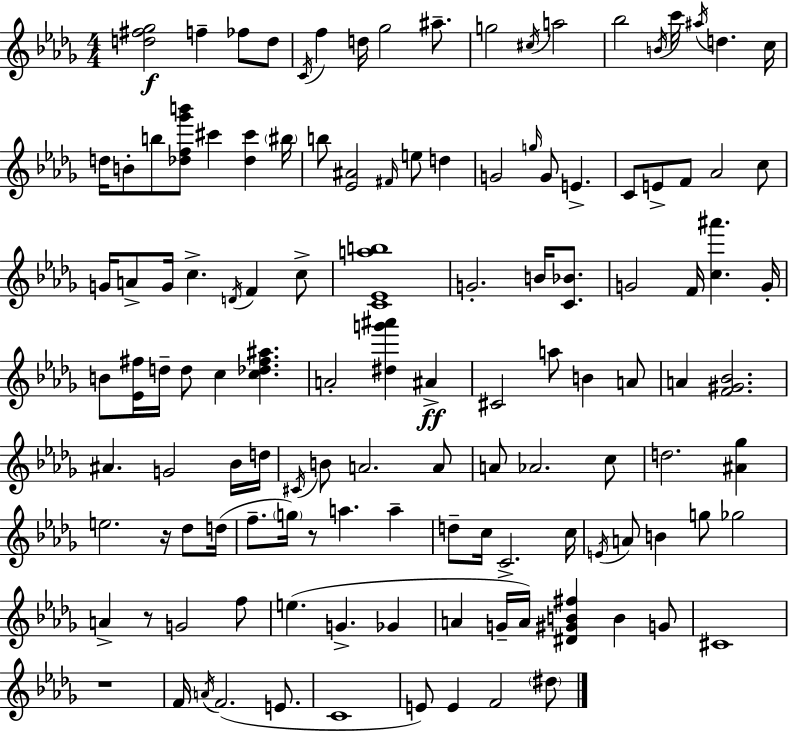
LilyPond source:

{
  \clef treble
  \numericTimeSignature
  \time 4/4
  \key bes \minor
  <d'' fis'' ges''>2\f f''4-- fes''8 d''8 | \acciaccatura { c'16 } f''4 d''16 ges''2 ais''8.-- | g''2 \acciaccatura { cis''16 } a''2 | bes''2 \acciaccatura { b'16 } c'''16 \acciaccatura { ais''16 } d''4. c''16 | \break d''16 b'8-. b''8 <des'' f'' ges''' b'''>8 cis'''4 <des'' cis'''>4 \parenthesize bis''16 | b''8 <ees' ais'>2 \grace { fis'16 } e''8 d''4 | g'2 \grace { g''16 } g'8 e'4.-> | c'8 e'8-> f'8 aes'2 c''8 | \break g'16 a'8-> g'16 c''4.-> \acciaccatura { d'16 } f'4 c''8-> | <c' ees' a'' b''>1 | g'2.-. b'16 <c' bes'>8. | g'2 f'16 <c'' ais'''>4. g'16-. | \break b'8 <ees' fis''>16 d''16-- d''8 c''4 <c'' des'' fis'' ais''>4. | a'2-. <dis'' g''' ais'''>4 ais'4->\ff | cis'2 a''8 b'4 a'8 | a'4 <f' gis' bes'>2. | \break ais'4. g'2 bes'16 d''16 | \acciaccatura { cis'16 } b'8 a'2. a'8 | a'8 aes'2. c''8 | d''2. <ais' ges''>4 | \break e''2. r16 des''8 d''16( | f''8.-- \parenthesize g''16) r8 a''4. a''4-- | d''8-- c''16 c'2.-> c''16 | \acciaccatura { e'16 } a'8 b'4 g''8 ges''2 | \break a'4-> r8 g'2 f''8 | e''4.( g'4.-> ges'4 | a'4 g'16-- a'16) <dis' gis' b' fis''>4 b'4 g'8 | cis'1 | \break r1 | f'16 \acciaccatura { a'16 }( f'2. e'8. | c'1 | e'8) e'4 f'2 \parenthesize dis''8 | \break \bar "|."
}